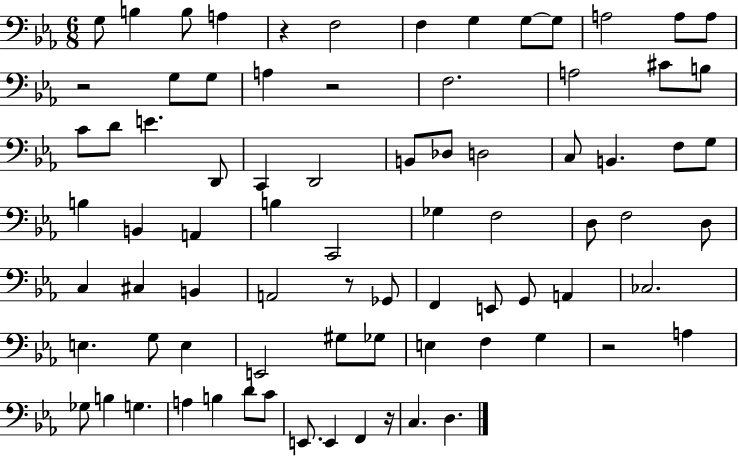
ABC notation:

X:1
T:
M:6/8
L:1/8
K:Eb clef=bass
G, =B,2 =B, =A,2 | z2 F,4 | F,2 G,2 G,- G, | =A,4 =A, =A, |
z4 G, G, | =A,2 z4 | F,6 | =A,4 ^C =B, |
C D =E3 D,, | C,,2 D,,4 | =B,, _D, =D,4 | C, =B,,3 F, G, |
=B,2 =B,,2 =A,,2 | =B,2 C,,4 | _G,2 F,4 | D, F,4 D, |
C,2 ^C,2 =B,,2 | =A,,4 z _G,, | F,,2 =E,, G,, =A,,2 | _C,6 |
=E,3 G, =E,2 | =E,,4 ^G, _G, | =E,2 F,2 G,2 | z4 =A,2 |
_G, =B,2 =G,3 | =A,2 =B,2 D C | =E,,3/2 =E,,2 F,,2 z/2 | C,3 D,3 |]